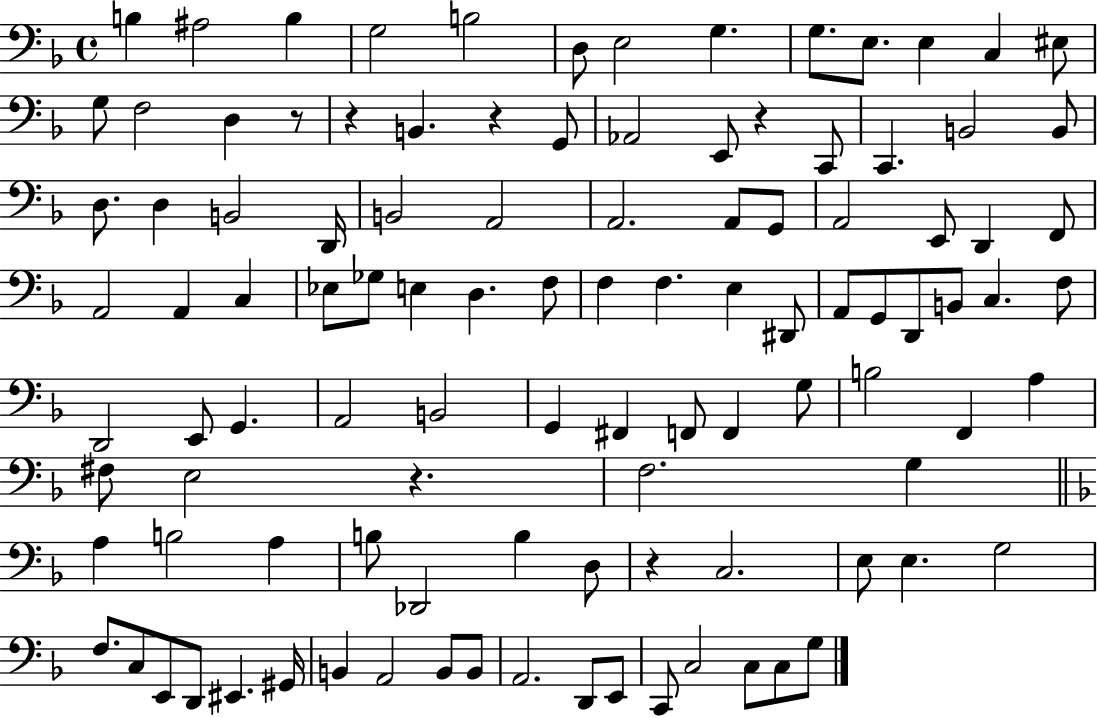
B3/q A#3/h B3/q G3/h B3/h D3/e E3/h G3/q. G3/e. E3/e. E3/q C3/q E#3/e G3/e F3/h D3/q R/e R/q B2/q. R/q G2/e Ab2/h E2/e R/q C2/e C2/q. B2/h B2/e D3/e. D3/q B2/h D2/s B2/h A2/h A2/h. A2/e G2/e A2/h E2/e D2/q F2/e A2/h A2/q C3/q Eb3/e Gb3/e E3/q D3/q. F3/e F3/q F3/q. E3/q D#2/e A2/e G2/e D2/e B2/e C3/q. F3/e D2/h E2/e G2/q. A2/h B2/h G2/q F#2/q F2/e F2/q G3/e B3/h F2/q A3/q F#3/e E3/h R/q. F3/h. G3/q A3/q B3/h A3/q B3/e Db2/h B3/q D3/e R/q C3/h. E3/e E3/q. G3/h F3/e. C3/e E2/e D2/e E#2/q. G#2/s B2/q A2/h B2/e B2/e A2/h. D2/e E2/e C2/e C3/h C3/e C3/e G3/e